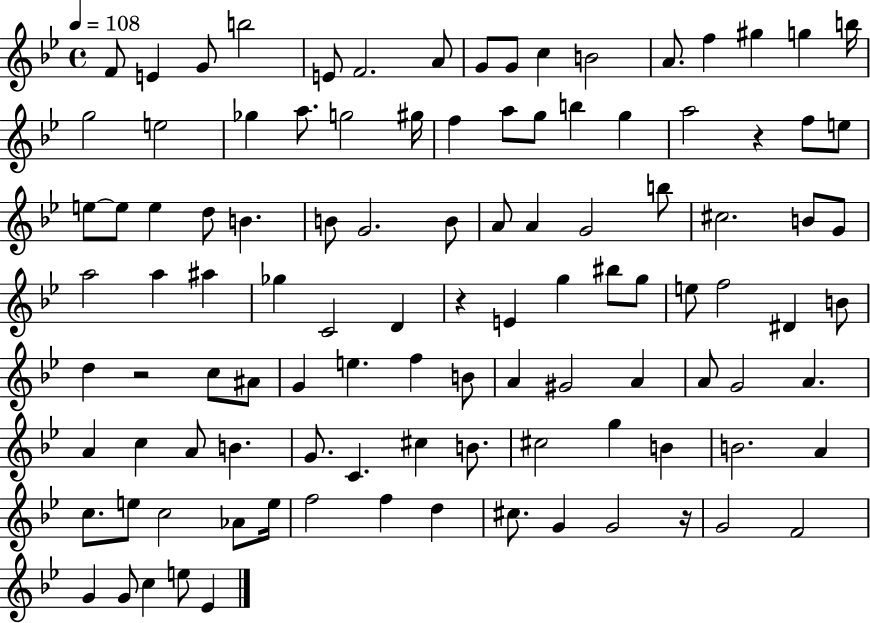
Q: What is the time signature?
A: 4/4